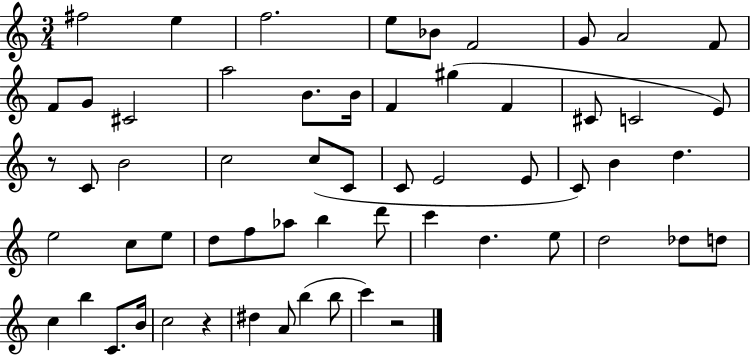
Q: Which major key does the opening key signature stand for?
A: C major